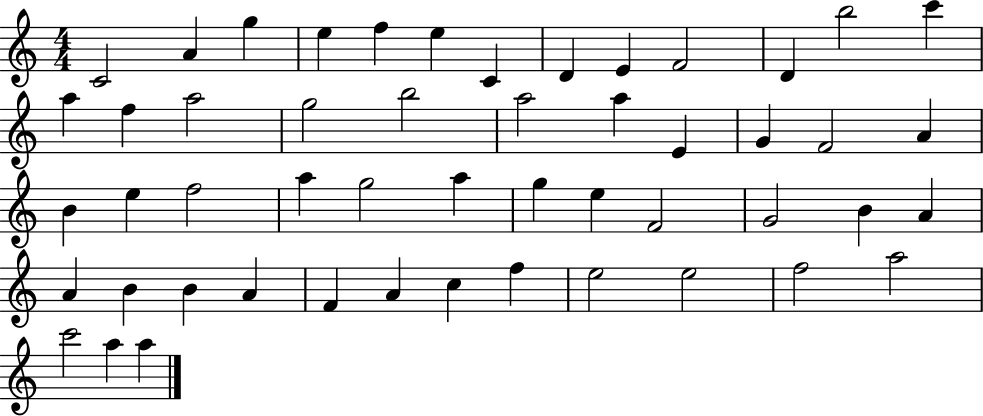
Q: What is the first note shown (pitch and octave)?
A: C4